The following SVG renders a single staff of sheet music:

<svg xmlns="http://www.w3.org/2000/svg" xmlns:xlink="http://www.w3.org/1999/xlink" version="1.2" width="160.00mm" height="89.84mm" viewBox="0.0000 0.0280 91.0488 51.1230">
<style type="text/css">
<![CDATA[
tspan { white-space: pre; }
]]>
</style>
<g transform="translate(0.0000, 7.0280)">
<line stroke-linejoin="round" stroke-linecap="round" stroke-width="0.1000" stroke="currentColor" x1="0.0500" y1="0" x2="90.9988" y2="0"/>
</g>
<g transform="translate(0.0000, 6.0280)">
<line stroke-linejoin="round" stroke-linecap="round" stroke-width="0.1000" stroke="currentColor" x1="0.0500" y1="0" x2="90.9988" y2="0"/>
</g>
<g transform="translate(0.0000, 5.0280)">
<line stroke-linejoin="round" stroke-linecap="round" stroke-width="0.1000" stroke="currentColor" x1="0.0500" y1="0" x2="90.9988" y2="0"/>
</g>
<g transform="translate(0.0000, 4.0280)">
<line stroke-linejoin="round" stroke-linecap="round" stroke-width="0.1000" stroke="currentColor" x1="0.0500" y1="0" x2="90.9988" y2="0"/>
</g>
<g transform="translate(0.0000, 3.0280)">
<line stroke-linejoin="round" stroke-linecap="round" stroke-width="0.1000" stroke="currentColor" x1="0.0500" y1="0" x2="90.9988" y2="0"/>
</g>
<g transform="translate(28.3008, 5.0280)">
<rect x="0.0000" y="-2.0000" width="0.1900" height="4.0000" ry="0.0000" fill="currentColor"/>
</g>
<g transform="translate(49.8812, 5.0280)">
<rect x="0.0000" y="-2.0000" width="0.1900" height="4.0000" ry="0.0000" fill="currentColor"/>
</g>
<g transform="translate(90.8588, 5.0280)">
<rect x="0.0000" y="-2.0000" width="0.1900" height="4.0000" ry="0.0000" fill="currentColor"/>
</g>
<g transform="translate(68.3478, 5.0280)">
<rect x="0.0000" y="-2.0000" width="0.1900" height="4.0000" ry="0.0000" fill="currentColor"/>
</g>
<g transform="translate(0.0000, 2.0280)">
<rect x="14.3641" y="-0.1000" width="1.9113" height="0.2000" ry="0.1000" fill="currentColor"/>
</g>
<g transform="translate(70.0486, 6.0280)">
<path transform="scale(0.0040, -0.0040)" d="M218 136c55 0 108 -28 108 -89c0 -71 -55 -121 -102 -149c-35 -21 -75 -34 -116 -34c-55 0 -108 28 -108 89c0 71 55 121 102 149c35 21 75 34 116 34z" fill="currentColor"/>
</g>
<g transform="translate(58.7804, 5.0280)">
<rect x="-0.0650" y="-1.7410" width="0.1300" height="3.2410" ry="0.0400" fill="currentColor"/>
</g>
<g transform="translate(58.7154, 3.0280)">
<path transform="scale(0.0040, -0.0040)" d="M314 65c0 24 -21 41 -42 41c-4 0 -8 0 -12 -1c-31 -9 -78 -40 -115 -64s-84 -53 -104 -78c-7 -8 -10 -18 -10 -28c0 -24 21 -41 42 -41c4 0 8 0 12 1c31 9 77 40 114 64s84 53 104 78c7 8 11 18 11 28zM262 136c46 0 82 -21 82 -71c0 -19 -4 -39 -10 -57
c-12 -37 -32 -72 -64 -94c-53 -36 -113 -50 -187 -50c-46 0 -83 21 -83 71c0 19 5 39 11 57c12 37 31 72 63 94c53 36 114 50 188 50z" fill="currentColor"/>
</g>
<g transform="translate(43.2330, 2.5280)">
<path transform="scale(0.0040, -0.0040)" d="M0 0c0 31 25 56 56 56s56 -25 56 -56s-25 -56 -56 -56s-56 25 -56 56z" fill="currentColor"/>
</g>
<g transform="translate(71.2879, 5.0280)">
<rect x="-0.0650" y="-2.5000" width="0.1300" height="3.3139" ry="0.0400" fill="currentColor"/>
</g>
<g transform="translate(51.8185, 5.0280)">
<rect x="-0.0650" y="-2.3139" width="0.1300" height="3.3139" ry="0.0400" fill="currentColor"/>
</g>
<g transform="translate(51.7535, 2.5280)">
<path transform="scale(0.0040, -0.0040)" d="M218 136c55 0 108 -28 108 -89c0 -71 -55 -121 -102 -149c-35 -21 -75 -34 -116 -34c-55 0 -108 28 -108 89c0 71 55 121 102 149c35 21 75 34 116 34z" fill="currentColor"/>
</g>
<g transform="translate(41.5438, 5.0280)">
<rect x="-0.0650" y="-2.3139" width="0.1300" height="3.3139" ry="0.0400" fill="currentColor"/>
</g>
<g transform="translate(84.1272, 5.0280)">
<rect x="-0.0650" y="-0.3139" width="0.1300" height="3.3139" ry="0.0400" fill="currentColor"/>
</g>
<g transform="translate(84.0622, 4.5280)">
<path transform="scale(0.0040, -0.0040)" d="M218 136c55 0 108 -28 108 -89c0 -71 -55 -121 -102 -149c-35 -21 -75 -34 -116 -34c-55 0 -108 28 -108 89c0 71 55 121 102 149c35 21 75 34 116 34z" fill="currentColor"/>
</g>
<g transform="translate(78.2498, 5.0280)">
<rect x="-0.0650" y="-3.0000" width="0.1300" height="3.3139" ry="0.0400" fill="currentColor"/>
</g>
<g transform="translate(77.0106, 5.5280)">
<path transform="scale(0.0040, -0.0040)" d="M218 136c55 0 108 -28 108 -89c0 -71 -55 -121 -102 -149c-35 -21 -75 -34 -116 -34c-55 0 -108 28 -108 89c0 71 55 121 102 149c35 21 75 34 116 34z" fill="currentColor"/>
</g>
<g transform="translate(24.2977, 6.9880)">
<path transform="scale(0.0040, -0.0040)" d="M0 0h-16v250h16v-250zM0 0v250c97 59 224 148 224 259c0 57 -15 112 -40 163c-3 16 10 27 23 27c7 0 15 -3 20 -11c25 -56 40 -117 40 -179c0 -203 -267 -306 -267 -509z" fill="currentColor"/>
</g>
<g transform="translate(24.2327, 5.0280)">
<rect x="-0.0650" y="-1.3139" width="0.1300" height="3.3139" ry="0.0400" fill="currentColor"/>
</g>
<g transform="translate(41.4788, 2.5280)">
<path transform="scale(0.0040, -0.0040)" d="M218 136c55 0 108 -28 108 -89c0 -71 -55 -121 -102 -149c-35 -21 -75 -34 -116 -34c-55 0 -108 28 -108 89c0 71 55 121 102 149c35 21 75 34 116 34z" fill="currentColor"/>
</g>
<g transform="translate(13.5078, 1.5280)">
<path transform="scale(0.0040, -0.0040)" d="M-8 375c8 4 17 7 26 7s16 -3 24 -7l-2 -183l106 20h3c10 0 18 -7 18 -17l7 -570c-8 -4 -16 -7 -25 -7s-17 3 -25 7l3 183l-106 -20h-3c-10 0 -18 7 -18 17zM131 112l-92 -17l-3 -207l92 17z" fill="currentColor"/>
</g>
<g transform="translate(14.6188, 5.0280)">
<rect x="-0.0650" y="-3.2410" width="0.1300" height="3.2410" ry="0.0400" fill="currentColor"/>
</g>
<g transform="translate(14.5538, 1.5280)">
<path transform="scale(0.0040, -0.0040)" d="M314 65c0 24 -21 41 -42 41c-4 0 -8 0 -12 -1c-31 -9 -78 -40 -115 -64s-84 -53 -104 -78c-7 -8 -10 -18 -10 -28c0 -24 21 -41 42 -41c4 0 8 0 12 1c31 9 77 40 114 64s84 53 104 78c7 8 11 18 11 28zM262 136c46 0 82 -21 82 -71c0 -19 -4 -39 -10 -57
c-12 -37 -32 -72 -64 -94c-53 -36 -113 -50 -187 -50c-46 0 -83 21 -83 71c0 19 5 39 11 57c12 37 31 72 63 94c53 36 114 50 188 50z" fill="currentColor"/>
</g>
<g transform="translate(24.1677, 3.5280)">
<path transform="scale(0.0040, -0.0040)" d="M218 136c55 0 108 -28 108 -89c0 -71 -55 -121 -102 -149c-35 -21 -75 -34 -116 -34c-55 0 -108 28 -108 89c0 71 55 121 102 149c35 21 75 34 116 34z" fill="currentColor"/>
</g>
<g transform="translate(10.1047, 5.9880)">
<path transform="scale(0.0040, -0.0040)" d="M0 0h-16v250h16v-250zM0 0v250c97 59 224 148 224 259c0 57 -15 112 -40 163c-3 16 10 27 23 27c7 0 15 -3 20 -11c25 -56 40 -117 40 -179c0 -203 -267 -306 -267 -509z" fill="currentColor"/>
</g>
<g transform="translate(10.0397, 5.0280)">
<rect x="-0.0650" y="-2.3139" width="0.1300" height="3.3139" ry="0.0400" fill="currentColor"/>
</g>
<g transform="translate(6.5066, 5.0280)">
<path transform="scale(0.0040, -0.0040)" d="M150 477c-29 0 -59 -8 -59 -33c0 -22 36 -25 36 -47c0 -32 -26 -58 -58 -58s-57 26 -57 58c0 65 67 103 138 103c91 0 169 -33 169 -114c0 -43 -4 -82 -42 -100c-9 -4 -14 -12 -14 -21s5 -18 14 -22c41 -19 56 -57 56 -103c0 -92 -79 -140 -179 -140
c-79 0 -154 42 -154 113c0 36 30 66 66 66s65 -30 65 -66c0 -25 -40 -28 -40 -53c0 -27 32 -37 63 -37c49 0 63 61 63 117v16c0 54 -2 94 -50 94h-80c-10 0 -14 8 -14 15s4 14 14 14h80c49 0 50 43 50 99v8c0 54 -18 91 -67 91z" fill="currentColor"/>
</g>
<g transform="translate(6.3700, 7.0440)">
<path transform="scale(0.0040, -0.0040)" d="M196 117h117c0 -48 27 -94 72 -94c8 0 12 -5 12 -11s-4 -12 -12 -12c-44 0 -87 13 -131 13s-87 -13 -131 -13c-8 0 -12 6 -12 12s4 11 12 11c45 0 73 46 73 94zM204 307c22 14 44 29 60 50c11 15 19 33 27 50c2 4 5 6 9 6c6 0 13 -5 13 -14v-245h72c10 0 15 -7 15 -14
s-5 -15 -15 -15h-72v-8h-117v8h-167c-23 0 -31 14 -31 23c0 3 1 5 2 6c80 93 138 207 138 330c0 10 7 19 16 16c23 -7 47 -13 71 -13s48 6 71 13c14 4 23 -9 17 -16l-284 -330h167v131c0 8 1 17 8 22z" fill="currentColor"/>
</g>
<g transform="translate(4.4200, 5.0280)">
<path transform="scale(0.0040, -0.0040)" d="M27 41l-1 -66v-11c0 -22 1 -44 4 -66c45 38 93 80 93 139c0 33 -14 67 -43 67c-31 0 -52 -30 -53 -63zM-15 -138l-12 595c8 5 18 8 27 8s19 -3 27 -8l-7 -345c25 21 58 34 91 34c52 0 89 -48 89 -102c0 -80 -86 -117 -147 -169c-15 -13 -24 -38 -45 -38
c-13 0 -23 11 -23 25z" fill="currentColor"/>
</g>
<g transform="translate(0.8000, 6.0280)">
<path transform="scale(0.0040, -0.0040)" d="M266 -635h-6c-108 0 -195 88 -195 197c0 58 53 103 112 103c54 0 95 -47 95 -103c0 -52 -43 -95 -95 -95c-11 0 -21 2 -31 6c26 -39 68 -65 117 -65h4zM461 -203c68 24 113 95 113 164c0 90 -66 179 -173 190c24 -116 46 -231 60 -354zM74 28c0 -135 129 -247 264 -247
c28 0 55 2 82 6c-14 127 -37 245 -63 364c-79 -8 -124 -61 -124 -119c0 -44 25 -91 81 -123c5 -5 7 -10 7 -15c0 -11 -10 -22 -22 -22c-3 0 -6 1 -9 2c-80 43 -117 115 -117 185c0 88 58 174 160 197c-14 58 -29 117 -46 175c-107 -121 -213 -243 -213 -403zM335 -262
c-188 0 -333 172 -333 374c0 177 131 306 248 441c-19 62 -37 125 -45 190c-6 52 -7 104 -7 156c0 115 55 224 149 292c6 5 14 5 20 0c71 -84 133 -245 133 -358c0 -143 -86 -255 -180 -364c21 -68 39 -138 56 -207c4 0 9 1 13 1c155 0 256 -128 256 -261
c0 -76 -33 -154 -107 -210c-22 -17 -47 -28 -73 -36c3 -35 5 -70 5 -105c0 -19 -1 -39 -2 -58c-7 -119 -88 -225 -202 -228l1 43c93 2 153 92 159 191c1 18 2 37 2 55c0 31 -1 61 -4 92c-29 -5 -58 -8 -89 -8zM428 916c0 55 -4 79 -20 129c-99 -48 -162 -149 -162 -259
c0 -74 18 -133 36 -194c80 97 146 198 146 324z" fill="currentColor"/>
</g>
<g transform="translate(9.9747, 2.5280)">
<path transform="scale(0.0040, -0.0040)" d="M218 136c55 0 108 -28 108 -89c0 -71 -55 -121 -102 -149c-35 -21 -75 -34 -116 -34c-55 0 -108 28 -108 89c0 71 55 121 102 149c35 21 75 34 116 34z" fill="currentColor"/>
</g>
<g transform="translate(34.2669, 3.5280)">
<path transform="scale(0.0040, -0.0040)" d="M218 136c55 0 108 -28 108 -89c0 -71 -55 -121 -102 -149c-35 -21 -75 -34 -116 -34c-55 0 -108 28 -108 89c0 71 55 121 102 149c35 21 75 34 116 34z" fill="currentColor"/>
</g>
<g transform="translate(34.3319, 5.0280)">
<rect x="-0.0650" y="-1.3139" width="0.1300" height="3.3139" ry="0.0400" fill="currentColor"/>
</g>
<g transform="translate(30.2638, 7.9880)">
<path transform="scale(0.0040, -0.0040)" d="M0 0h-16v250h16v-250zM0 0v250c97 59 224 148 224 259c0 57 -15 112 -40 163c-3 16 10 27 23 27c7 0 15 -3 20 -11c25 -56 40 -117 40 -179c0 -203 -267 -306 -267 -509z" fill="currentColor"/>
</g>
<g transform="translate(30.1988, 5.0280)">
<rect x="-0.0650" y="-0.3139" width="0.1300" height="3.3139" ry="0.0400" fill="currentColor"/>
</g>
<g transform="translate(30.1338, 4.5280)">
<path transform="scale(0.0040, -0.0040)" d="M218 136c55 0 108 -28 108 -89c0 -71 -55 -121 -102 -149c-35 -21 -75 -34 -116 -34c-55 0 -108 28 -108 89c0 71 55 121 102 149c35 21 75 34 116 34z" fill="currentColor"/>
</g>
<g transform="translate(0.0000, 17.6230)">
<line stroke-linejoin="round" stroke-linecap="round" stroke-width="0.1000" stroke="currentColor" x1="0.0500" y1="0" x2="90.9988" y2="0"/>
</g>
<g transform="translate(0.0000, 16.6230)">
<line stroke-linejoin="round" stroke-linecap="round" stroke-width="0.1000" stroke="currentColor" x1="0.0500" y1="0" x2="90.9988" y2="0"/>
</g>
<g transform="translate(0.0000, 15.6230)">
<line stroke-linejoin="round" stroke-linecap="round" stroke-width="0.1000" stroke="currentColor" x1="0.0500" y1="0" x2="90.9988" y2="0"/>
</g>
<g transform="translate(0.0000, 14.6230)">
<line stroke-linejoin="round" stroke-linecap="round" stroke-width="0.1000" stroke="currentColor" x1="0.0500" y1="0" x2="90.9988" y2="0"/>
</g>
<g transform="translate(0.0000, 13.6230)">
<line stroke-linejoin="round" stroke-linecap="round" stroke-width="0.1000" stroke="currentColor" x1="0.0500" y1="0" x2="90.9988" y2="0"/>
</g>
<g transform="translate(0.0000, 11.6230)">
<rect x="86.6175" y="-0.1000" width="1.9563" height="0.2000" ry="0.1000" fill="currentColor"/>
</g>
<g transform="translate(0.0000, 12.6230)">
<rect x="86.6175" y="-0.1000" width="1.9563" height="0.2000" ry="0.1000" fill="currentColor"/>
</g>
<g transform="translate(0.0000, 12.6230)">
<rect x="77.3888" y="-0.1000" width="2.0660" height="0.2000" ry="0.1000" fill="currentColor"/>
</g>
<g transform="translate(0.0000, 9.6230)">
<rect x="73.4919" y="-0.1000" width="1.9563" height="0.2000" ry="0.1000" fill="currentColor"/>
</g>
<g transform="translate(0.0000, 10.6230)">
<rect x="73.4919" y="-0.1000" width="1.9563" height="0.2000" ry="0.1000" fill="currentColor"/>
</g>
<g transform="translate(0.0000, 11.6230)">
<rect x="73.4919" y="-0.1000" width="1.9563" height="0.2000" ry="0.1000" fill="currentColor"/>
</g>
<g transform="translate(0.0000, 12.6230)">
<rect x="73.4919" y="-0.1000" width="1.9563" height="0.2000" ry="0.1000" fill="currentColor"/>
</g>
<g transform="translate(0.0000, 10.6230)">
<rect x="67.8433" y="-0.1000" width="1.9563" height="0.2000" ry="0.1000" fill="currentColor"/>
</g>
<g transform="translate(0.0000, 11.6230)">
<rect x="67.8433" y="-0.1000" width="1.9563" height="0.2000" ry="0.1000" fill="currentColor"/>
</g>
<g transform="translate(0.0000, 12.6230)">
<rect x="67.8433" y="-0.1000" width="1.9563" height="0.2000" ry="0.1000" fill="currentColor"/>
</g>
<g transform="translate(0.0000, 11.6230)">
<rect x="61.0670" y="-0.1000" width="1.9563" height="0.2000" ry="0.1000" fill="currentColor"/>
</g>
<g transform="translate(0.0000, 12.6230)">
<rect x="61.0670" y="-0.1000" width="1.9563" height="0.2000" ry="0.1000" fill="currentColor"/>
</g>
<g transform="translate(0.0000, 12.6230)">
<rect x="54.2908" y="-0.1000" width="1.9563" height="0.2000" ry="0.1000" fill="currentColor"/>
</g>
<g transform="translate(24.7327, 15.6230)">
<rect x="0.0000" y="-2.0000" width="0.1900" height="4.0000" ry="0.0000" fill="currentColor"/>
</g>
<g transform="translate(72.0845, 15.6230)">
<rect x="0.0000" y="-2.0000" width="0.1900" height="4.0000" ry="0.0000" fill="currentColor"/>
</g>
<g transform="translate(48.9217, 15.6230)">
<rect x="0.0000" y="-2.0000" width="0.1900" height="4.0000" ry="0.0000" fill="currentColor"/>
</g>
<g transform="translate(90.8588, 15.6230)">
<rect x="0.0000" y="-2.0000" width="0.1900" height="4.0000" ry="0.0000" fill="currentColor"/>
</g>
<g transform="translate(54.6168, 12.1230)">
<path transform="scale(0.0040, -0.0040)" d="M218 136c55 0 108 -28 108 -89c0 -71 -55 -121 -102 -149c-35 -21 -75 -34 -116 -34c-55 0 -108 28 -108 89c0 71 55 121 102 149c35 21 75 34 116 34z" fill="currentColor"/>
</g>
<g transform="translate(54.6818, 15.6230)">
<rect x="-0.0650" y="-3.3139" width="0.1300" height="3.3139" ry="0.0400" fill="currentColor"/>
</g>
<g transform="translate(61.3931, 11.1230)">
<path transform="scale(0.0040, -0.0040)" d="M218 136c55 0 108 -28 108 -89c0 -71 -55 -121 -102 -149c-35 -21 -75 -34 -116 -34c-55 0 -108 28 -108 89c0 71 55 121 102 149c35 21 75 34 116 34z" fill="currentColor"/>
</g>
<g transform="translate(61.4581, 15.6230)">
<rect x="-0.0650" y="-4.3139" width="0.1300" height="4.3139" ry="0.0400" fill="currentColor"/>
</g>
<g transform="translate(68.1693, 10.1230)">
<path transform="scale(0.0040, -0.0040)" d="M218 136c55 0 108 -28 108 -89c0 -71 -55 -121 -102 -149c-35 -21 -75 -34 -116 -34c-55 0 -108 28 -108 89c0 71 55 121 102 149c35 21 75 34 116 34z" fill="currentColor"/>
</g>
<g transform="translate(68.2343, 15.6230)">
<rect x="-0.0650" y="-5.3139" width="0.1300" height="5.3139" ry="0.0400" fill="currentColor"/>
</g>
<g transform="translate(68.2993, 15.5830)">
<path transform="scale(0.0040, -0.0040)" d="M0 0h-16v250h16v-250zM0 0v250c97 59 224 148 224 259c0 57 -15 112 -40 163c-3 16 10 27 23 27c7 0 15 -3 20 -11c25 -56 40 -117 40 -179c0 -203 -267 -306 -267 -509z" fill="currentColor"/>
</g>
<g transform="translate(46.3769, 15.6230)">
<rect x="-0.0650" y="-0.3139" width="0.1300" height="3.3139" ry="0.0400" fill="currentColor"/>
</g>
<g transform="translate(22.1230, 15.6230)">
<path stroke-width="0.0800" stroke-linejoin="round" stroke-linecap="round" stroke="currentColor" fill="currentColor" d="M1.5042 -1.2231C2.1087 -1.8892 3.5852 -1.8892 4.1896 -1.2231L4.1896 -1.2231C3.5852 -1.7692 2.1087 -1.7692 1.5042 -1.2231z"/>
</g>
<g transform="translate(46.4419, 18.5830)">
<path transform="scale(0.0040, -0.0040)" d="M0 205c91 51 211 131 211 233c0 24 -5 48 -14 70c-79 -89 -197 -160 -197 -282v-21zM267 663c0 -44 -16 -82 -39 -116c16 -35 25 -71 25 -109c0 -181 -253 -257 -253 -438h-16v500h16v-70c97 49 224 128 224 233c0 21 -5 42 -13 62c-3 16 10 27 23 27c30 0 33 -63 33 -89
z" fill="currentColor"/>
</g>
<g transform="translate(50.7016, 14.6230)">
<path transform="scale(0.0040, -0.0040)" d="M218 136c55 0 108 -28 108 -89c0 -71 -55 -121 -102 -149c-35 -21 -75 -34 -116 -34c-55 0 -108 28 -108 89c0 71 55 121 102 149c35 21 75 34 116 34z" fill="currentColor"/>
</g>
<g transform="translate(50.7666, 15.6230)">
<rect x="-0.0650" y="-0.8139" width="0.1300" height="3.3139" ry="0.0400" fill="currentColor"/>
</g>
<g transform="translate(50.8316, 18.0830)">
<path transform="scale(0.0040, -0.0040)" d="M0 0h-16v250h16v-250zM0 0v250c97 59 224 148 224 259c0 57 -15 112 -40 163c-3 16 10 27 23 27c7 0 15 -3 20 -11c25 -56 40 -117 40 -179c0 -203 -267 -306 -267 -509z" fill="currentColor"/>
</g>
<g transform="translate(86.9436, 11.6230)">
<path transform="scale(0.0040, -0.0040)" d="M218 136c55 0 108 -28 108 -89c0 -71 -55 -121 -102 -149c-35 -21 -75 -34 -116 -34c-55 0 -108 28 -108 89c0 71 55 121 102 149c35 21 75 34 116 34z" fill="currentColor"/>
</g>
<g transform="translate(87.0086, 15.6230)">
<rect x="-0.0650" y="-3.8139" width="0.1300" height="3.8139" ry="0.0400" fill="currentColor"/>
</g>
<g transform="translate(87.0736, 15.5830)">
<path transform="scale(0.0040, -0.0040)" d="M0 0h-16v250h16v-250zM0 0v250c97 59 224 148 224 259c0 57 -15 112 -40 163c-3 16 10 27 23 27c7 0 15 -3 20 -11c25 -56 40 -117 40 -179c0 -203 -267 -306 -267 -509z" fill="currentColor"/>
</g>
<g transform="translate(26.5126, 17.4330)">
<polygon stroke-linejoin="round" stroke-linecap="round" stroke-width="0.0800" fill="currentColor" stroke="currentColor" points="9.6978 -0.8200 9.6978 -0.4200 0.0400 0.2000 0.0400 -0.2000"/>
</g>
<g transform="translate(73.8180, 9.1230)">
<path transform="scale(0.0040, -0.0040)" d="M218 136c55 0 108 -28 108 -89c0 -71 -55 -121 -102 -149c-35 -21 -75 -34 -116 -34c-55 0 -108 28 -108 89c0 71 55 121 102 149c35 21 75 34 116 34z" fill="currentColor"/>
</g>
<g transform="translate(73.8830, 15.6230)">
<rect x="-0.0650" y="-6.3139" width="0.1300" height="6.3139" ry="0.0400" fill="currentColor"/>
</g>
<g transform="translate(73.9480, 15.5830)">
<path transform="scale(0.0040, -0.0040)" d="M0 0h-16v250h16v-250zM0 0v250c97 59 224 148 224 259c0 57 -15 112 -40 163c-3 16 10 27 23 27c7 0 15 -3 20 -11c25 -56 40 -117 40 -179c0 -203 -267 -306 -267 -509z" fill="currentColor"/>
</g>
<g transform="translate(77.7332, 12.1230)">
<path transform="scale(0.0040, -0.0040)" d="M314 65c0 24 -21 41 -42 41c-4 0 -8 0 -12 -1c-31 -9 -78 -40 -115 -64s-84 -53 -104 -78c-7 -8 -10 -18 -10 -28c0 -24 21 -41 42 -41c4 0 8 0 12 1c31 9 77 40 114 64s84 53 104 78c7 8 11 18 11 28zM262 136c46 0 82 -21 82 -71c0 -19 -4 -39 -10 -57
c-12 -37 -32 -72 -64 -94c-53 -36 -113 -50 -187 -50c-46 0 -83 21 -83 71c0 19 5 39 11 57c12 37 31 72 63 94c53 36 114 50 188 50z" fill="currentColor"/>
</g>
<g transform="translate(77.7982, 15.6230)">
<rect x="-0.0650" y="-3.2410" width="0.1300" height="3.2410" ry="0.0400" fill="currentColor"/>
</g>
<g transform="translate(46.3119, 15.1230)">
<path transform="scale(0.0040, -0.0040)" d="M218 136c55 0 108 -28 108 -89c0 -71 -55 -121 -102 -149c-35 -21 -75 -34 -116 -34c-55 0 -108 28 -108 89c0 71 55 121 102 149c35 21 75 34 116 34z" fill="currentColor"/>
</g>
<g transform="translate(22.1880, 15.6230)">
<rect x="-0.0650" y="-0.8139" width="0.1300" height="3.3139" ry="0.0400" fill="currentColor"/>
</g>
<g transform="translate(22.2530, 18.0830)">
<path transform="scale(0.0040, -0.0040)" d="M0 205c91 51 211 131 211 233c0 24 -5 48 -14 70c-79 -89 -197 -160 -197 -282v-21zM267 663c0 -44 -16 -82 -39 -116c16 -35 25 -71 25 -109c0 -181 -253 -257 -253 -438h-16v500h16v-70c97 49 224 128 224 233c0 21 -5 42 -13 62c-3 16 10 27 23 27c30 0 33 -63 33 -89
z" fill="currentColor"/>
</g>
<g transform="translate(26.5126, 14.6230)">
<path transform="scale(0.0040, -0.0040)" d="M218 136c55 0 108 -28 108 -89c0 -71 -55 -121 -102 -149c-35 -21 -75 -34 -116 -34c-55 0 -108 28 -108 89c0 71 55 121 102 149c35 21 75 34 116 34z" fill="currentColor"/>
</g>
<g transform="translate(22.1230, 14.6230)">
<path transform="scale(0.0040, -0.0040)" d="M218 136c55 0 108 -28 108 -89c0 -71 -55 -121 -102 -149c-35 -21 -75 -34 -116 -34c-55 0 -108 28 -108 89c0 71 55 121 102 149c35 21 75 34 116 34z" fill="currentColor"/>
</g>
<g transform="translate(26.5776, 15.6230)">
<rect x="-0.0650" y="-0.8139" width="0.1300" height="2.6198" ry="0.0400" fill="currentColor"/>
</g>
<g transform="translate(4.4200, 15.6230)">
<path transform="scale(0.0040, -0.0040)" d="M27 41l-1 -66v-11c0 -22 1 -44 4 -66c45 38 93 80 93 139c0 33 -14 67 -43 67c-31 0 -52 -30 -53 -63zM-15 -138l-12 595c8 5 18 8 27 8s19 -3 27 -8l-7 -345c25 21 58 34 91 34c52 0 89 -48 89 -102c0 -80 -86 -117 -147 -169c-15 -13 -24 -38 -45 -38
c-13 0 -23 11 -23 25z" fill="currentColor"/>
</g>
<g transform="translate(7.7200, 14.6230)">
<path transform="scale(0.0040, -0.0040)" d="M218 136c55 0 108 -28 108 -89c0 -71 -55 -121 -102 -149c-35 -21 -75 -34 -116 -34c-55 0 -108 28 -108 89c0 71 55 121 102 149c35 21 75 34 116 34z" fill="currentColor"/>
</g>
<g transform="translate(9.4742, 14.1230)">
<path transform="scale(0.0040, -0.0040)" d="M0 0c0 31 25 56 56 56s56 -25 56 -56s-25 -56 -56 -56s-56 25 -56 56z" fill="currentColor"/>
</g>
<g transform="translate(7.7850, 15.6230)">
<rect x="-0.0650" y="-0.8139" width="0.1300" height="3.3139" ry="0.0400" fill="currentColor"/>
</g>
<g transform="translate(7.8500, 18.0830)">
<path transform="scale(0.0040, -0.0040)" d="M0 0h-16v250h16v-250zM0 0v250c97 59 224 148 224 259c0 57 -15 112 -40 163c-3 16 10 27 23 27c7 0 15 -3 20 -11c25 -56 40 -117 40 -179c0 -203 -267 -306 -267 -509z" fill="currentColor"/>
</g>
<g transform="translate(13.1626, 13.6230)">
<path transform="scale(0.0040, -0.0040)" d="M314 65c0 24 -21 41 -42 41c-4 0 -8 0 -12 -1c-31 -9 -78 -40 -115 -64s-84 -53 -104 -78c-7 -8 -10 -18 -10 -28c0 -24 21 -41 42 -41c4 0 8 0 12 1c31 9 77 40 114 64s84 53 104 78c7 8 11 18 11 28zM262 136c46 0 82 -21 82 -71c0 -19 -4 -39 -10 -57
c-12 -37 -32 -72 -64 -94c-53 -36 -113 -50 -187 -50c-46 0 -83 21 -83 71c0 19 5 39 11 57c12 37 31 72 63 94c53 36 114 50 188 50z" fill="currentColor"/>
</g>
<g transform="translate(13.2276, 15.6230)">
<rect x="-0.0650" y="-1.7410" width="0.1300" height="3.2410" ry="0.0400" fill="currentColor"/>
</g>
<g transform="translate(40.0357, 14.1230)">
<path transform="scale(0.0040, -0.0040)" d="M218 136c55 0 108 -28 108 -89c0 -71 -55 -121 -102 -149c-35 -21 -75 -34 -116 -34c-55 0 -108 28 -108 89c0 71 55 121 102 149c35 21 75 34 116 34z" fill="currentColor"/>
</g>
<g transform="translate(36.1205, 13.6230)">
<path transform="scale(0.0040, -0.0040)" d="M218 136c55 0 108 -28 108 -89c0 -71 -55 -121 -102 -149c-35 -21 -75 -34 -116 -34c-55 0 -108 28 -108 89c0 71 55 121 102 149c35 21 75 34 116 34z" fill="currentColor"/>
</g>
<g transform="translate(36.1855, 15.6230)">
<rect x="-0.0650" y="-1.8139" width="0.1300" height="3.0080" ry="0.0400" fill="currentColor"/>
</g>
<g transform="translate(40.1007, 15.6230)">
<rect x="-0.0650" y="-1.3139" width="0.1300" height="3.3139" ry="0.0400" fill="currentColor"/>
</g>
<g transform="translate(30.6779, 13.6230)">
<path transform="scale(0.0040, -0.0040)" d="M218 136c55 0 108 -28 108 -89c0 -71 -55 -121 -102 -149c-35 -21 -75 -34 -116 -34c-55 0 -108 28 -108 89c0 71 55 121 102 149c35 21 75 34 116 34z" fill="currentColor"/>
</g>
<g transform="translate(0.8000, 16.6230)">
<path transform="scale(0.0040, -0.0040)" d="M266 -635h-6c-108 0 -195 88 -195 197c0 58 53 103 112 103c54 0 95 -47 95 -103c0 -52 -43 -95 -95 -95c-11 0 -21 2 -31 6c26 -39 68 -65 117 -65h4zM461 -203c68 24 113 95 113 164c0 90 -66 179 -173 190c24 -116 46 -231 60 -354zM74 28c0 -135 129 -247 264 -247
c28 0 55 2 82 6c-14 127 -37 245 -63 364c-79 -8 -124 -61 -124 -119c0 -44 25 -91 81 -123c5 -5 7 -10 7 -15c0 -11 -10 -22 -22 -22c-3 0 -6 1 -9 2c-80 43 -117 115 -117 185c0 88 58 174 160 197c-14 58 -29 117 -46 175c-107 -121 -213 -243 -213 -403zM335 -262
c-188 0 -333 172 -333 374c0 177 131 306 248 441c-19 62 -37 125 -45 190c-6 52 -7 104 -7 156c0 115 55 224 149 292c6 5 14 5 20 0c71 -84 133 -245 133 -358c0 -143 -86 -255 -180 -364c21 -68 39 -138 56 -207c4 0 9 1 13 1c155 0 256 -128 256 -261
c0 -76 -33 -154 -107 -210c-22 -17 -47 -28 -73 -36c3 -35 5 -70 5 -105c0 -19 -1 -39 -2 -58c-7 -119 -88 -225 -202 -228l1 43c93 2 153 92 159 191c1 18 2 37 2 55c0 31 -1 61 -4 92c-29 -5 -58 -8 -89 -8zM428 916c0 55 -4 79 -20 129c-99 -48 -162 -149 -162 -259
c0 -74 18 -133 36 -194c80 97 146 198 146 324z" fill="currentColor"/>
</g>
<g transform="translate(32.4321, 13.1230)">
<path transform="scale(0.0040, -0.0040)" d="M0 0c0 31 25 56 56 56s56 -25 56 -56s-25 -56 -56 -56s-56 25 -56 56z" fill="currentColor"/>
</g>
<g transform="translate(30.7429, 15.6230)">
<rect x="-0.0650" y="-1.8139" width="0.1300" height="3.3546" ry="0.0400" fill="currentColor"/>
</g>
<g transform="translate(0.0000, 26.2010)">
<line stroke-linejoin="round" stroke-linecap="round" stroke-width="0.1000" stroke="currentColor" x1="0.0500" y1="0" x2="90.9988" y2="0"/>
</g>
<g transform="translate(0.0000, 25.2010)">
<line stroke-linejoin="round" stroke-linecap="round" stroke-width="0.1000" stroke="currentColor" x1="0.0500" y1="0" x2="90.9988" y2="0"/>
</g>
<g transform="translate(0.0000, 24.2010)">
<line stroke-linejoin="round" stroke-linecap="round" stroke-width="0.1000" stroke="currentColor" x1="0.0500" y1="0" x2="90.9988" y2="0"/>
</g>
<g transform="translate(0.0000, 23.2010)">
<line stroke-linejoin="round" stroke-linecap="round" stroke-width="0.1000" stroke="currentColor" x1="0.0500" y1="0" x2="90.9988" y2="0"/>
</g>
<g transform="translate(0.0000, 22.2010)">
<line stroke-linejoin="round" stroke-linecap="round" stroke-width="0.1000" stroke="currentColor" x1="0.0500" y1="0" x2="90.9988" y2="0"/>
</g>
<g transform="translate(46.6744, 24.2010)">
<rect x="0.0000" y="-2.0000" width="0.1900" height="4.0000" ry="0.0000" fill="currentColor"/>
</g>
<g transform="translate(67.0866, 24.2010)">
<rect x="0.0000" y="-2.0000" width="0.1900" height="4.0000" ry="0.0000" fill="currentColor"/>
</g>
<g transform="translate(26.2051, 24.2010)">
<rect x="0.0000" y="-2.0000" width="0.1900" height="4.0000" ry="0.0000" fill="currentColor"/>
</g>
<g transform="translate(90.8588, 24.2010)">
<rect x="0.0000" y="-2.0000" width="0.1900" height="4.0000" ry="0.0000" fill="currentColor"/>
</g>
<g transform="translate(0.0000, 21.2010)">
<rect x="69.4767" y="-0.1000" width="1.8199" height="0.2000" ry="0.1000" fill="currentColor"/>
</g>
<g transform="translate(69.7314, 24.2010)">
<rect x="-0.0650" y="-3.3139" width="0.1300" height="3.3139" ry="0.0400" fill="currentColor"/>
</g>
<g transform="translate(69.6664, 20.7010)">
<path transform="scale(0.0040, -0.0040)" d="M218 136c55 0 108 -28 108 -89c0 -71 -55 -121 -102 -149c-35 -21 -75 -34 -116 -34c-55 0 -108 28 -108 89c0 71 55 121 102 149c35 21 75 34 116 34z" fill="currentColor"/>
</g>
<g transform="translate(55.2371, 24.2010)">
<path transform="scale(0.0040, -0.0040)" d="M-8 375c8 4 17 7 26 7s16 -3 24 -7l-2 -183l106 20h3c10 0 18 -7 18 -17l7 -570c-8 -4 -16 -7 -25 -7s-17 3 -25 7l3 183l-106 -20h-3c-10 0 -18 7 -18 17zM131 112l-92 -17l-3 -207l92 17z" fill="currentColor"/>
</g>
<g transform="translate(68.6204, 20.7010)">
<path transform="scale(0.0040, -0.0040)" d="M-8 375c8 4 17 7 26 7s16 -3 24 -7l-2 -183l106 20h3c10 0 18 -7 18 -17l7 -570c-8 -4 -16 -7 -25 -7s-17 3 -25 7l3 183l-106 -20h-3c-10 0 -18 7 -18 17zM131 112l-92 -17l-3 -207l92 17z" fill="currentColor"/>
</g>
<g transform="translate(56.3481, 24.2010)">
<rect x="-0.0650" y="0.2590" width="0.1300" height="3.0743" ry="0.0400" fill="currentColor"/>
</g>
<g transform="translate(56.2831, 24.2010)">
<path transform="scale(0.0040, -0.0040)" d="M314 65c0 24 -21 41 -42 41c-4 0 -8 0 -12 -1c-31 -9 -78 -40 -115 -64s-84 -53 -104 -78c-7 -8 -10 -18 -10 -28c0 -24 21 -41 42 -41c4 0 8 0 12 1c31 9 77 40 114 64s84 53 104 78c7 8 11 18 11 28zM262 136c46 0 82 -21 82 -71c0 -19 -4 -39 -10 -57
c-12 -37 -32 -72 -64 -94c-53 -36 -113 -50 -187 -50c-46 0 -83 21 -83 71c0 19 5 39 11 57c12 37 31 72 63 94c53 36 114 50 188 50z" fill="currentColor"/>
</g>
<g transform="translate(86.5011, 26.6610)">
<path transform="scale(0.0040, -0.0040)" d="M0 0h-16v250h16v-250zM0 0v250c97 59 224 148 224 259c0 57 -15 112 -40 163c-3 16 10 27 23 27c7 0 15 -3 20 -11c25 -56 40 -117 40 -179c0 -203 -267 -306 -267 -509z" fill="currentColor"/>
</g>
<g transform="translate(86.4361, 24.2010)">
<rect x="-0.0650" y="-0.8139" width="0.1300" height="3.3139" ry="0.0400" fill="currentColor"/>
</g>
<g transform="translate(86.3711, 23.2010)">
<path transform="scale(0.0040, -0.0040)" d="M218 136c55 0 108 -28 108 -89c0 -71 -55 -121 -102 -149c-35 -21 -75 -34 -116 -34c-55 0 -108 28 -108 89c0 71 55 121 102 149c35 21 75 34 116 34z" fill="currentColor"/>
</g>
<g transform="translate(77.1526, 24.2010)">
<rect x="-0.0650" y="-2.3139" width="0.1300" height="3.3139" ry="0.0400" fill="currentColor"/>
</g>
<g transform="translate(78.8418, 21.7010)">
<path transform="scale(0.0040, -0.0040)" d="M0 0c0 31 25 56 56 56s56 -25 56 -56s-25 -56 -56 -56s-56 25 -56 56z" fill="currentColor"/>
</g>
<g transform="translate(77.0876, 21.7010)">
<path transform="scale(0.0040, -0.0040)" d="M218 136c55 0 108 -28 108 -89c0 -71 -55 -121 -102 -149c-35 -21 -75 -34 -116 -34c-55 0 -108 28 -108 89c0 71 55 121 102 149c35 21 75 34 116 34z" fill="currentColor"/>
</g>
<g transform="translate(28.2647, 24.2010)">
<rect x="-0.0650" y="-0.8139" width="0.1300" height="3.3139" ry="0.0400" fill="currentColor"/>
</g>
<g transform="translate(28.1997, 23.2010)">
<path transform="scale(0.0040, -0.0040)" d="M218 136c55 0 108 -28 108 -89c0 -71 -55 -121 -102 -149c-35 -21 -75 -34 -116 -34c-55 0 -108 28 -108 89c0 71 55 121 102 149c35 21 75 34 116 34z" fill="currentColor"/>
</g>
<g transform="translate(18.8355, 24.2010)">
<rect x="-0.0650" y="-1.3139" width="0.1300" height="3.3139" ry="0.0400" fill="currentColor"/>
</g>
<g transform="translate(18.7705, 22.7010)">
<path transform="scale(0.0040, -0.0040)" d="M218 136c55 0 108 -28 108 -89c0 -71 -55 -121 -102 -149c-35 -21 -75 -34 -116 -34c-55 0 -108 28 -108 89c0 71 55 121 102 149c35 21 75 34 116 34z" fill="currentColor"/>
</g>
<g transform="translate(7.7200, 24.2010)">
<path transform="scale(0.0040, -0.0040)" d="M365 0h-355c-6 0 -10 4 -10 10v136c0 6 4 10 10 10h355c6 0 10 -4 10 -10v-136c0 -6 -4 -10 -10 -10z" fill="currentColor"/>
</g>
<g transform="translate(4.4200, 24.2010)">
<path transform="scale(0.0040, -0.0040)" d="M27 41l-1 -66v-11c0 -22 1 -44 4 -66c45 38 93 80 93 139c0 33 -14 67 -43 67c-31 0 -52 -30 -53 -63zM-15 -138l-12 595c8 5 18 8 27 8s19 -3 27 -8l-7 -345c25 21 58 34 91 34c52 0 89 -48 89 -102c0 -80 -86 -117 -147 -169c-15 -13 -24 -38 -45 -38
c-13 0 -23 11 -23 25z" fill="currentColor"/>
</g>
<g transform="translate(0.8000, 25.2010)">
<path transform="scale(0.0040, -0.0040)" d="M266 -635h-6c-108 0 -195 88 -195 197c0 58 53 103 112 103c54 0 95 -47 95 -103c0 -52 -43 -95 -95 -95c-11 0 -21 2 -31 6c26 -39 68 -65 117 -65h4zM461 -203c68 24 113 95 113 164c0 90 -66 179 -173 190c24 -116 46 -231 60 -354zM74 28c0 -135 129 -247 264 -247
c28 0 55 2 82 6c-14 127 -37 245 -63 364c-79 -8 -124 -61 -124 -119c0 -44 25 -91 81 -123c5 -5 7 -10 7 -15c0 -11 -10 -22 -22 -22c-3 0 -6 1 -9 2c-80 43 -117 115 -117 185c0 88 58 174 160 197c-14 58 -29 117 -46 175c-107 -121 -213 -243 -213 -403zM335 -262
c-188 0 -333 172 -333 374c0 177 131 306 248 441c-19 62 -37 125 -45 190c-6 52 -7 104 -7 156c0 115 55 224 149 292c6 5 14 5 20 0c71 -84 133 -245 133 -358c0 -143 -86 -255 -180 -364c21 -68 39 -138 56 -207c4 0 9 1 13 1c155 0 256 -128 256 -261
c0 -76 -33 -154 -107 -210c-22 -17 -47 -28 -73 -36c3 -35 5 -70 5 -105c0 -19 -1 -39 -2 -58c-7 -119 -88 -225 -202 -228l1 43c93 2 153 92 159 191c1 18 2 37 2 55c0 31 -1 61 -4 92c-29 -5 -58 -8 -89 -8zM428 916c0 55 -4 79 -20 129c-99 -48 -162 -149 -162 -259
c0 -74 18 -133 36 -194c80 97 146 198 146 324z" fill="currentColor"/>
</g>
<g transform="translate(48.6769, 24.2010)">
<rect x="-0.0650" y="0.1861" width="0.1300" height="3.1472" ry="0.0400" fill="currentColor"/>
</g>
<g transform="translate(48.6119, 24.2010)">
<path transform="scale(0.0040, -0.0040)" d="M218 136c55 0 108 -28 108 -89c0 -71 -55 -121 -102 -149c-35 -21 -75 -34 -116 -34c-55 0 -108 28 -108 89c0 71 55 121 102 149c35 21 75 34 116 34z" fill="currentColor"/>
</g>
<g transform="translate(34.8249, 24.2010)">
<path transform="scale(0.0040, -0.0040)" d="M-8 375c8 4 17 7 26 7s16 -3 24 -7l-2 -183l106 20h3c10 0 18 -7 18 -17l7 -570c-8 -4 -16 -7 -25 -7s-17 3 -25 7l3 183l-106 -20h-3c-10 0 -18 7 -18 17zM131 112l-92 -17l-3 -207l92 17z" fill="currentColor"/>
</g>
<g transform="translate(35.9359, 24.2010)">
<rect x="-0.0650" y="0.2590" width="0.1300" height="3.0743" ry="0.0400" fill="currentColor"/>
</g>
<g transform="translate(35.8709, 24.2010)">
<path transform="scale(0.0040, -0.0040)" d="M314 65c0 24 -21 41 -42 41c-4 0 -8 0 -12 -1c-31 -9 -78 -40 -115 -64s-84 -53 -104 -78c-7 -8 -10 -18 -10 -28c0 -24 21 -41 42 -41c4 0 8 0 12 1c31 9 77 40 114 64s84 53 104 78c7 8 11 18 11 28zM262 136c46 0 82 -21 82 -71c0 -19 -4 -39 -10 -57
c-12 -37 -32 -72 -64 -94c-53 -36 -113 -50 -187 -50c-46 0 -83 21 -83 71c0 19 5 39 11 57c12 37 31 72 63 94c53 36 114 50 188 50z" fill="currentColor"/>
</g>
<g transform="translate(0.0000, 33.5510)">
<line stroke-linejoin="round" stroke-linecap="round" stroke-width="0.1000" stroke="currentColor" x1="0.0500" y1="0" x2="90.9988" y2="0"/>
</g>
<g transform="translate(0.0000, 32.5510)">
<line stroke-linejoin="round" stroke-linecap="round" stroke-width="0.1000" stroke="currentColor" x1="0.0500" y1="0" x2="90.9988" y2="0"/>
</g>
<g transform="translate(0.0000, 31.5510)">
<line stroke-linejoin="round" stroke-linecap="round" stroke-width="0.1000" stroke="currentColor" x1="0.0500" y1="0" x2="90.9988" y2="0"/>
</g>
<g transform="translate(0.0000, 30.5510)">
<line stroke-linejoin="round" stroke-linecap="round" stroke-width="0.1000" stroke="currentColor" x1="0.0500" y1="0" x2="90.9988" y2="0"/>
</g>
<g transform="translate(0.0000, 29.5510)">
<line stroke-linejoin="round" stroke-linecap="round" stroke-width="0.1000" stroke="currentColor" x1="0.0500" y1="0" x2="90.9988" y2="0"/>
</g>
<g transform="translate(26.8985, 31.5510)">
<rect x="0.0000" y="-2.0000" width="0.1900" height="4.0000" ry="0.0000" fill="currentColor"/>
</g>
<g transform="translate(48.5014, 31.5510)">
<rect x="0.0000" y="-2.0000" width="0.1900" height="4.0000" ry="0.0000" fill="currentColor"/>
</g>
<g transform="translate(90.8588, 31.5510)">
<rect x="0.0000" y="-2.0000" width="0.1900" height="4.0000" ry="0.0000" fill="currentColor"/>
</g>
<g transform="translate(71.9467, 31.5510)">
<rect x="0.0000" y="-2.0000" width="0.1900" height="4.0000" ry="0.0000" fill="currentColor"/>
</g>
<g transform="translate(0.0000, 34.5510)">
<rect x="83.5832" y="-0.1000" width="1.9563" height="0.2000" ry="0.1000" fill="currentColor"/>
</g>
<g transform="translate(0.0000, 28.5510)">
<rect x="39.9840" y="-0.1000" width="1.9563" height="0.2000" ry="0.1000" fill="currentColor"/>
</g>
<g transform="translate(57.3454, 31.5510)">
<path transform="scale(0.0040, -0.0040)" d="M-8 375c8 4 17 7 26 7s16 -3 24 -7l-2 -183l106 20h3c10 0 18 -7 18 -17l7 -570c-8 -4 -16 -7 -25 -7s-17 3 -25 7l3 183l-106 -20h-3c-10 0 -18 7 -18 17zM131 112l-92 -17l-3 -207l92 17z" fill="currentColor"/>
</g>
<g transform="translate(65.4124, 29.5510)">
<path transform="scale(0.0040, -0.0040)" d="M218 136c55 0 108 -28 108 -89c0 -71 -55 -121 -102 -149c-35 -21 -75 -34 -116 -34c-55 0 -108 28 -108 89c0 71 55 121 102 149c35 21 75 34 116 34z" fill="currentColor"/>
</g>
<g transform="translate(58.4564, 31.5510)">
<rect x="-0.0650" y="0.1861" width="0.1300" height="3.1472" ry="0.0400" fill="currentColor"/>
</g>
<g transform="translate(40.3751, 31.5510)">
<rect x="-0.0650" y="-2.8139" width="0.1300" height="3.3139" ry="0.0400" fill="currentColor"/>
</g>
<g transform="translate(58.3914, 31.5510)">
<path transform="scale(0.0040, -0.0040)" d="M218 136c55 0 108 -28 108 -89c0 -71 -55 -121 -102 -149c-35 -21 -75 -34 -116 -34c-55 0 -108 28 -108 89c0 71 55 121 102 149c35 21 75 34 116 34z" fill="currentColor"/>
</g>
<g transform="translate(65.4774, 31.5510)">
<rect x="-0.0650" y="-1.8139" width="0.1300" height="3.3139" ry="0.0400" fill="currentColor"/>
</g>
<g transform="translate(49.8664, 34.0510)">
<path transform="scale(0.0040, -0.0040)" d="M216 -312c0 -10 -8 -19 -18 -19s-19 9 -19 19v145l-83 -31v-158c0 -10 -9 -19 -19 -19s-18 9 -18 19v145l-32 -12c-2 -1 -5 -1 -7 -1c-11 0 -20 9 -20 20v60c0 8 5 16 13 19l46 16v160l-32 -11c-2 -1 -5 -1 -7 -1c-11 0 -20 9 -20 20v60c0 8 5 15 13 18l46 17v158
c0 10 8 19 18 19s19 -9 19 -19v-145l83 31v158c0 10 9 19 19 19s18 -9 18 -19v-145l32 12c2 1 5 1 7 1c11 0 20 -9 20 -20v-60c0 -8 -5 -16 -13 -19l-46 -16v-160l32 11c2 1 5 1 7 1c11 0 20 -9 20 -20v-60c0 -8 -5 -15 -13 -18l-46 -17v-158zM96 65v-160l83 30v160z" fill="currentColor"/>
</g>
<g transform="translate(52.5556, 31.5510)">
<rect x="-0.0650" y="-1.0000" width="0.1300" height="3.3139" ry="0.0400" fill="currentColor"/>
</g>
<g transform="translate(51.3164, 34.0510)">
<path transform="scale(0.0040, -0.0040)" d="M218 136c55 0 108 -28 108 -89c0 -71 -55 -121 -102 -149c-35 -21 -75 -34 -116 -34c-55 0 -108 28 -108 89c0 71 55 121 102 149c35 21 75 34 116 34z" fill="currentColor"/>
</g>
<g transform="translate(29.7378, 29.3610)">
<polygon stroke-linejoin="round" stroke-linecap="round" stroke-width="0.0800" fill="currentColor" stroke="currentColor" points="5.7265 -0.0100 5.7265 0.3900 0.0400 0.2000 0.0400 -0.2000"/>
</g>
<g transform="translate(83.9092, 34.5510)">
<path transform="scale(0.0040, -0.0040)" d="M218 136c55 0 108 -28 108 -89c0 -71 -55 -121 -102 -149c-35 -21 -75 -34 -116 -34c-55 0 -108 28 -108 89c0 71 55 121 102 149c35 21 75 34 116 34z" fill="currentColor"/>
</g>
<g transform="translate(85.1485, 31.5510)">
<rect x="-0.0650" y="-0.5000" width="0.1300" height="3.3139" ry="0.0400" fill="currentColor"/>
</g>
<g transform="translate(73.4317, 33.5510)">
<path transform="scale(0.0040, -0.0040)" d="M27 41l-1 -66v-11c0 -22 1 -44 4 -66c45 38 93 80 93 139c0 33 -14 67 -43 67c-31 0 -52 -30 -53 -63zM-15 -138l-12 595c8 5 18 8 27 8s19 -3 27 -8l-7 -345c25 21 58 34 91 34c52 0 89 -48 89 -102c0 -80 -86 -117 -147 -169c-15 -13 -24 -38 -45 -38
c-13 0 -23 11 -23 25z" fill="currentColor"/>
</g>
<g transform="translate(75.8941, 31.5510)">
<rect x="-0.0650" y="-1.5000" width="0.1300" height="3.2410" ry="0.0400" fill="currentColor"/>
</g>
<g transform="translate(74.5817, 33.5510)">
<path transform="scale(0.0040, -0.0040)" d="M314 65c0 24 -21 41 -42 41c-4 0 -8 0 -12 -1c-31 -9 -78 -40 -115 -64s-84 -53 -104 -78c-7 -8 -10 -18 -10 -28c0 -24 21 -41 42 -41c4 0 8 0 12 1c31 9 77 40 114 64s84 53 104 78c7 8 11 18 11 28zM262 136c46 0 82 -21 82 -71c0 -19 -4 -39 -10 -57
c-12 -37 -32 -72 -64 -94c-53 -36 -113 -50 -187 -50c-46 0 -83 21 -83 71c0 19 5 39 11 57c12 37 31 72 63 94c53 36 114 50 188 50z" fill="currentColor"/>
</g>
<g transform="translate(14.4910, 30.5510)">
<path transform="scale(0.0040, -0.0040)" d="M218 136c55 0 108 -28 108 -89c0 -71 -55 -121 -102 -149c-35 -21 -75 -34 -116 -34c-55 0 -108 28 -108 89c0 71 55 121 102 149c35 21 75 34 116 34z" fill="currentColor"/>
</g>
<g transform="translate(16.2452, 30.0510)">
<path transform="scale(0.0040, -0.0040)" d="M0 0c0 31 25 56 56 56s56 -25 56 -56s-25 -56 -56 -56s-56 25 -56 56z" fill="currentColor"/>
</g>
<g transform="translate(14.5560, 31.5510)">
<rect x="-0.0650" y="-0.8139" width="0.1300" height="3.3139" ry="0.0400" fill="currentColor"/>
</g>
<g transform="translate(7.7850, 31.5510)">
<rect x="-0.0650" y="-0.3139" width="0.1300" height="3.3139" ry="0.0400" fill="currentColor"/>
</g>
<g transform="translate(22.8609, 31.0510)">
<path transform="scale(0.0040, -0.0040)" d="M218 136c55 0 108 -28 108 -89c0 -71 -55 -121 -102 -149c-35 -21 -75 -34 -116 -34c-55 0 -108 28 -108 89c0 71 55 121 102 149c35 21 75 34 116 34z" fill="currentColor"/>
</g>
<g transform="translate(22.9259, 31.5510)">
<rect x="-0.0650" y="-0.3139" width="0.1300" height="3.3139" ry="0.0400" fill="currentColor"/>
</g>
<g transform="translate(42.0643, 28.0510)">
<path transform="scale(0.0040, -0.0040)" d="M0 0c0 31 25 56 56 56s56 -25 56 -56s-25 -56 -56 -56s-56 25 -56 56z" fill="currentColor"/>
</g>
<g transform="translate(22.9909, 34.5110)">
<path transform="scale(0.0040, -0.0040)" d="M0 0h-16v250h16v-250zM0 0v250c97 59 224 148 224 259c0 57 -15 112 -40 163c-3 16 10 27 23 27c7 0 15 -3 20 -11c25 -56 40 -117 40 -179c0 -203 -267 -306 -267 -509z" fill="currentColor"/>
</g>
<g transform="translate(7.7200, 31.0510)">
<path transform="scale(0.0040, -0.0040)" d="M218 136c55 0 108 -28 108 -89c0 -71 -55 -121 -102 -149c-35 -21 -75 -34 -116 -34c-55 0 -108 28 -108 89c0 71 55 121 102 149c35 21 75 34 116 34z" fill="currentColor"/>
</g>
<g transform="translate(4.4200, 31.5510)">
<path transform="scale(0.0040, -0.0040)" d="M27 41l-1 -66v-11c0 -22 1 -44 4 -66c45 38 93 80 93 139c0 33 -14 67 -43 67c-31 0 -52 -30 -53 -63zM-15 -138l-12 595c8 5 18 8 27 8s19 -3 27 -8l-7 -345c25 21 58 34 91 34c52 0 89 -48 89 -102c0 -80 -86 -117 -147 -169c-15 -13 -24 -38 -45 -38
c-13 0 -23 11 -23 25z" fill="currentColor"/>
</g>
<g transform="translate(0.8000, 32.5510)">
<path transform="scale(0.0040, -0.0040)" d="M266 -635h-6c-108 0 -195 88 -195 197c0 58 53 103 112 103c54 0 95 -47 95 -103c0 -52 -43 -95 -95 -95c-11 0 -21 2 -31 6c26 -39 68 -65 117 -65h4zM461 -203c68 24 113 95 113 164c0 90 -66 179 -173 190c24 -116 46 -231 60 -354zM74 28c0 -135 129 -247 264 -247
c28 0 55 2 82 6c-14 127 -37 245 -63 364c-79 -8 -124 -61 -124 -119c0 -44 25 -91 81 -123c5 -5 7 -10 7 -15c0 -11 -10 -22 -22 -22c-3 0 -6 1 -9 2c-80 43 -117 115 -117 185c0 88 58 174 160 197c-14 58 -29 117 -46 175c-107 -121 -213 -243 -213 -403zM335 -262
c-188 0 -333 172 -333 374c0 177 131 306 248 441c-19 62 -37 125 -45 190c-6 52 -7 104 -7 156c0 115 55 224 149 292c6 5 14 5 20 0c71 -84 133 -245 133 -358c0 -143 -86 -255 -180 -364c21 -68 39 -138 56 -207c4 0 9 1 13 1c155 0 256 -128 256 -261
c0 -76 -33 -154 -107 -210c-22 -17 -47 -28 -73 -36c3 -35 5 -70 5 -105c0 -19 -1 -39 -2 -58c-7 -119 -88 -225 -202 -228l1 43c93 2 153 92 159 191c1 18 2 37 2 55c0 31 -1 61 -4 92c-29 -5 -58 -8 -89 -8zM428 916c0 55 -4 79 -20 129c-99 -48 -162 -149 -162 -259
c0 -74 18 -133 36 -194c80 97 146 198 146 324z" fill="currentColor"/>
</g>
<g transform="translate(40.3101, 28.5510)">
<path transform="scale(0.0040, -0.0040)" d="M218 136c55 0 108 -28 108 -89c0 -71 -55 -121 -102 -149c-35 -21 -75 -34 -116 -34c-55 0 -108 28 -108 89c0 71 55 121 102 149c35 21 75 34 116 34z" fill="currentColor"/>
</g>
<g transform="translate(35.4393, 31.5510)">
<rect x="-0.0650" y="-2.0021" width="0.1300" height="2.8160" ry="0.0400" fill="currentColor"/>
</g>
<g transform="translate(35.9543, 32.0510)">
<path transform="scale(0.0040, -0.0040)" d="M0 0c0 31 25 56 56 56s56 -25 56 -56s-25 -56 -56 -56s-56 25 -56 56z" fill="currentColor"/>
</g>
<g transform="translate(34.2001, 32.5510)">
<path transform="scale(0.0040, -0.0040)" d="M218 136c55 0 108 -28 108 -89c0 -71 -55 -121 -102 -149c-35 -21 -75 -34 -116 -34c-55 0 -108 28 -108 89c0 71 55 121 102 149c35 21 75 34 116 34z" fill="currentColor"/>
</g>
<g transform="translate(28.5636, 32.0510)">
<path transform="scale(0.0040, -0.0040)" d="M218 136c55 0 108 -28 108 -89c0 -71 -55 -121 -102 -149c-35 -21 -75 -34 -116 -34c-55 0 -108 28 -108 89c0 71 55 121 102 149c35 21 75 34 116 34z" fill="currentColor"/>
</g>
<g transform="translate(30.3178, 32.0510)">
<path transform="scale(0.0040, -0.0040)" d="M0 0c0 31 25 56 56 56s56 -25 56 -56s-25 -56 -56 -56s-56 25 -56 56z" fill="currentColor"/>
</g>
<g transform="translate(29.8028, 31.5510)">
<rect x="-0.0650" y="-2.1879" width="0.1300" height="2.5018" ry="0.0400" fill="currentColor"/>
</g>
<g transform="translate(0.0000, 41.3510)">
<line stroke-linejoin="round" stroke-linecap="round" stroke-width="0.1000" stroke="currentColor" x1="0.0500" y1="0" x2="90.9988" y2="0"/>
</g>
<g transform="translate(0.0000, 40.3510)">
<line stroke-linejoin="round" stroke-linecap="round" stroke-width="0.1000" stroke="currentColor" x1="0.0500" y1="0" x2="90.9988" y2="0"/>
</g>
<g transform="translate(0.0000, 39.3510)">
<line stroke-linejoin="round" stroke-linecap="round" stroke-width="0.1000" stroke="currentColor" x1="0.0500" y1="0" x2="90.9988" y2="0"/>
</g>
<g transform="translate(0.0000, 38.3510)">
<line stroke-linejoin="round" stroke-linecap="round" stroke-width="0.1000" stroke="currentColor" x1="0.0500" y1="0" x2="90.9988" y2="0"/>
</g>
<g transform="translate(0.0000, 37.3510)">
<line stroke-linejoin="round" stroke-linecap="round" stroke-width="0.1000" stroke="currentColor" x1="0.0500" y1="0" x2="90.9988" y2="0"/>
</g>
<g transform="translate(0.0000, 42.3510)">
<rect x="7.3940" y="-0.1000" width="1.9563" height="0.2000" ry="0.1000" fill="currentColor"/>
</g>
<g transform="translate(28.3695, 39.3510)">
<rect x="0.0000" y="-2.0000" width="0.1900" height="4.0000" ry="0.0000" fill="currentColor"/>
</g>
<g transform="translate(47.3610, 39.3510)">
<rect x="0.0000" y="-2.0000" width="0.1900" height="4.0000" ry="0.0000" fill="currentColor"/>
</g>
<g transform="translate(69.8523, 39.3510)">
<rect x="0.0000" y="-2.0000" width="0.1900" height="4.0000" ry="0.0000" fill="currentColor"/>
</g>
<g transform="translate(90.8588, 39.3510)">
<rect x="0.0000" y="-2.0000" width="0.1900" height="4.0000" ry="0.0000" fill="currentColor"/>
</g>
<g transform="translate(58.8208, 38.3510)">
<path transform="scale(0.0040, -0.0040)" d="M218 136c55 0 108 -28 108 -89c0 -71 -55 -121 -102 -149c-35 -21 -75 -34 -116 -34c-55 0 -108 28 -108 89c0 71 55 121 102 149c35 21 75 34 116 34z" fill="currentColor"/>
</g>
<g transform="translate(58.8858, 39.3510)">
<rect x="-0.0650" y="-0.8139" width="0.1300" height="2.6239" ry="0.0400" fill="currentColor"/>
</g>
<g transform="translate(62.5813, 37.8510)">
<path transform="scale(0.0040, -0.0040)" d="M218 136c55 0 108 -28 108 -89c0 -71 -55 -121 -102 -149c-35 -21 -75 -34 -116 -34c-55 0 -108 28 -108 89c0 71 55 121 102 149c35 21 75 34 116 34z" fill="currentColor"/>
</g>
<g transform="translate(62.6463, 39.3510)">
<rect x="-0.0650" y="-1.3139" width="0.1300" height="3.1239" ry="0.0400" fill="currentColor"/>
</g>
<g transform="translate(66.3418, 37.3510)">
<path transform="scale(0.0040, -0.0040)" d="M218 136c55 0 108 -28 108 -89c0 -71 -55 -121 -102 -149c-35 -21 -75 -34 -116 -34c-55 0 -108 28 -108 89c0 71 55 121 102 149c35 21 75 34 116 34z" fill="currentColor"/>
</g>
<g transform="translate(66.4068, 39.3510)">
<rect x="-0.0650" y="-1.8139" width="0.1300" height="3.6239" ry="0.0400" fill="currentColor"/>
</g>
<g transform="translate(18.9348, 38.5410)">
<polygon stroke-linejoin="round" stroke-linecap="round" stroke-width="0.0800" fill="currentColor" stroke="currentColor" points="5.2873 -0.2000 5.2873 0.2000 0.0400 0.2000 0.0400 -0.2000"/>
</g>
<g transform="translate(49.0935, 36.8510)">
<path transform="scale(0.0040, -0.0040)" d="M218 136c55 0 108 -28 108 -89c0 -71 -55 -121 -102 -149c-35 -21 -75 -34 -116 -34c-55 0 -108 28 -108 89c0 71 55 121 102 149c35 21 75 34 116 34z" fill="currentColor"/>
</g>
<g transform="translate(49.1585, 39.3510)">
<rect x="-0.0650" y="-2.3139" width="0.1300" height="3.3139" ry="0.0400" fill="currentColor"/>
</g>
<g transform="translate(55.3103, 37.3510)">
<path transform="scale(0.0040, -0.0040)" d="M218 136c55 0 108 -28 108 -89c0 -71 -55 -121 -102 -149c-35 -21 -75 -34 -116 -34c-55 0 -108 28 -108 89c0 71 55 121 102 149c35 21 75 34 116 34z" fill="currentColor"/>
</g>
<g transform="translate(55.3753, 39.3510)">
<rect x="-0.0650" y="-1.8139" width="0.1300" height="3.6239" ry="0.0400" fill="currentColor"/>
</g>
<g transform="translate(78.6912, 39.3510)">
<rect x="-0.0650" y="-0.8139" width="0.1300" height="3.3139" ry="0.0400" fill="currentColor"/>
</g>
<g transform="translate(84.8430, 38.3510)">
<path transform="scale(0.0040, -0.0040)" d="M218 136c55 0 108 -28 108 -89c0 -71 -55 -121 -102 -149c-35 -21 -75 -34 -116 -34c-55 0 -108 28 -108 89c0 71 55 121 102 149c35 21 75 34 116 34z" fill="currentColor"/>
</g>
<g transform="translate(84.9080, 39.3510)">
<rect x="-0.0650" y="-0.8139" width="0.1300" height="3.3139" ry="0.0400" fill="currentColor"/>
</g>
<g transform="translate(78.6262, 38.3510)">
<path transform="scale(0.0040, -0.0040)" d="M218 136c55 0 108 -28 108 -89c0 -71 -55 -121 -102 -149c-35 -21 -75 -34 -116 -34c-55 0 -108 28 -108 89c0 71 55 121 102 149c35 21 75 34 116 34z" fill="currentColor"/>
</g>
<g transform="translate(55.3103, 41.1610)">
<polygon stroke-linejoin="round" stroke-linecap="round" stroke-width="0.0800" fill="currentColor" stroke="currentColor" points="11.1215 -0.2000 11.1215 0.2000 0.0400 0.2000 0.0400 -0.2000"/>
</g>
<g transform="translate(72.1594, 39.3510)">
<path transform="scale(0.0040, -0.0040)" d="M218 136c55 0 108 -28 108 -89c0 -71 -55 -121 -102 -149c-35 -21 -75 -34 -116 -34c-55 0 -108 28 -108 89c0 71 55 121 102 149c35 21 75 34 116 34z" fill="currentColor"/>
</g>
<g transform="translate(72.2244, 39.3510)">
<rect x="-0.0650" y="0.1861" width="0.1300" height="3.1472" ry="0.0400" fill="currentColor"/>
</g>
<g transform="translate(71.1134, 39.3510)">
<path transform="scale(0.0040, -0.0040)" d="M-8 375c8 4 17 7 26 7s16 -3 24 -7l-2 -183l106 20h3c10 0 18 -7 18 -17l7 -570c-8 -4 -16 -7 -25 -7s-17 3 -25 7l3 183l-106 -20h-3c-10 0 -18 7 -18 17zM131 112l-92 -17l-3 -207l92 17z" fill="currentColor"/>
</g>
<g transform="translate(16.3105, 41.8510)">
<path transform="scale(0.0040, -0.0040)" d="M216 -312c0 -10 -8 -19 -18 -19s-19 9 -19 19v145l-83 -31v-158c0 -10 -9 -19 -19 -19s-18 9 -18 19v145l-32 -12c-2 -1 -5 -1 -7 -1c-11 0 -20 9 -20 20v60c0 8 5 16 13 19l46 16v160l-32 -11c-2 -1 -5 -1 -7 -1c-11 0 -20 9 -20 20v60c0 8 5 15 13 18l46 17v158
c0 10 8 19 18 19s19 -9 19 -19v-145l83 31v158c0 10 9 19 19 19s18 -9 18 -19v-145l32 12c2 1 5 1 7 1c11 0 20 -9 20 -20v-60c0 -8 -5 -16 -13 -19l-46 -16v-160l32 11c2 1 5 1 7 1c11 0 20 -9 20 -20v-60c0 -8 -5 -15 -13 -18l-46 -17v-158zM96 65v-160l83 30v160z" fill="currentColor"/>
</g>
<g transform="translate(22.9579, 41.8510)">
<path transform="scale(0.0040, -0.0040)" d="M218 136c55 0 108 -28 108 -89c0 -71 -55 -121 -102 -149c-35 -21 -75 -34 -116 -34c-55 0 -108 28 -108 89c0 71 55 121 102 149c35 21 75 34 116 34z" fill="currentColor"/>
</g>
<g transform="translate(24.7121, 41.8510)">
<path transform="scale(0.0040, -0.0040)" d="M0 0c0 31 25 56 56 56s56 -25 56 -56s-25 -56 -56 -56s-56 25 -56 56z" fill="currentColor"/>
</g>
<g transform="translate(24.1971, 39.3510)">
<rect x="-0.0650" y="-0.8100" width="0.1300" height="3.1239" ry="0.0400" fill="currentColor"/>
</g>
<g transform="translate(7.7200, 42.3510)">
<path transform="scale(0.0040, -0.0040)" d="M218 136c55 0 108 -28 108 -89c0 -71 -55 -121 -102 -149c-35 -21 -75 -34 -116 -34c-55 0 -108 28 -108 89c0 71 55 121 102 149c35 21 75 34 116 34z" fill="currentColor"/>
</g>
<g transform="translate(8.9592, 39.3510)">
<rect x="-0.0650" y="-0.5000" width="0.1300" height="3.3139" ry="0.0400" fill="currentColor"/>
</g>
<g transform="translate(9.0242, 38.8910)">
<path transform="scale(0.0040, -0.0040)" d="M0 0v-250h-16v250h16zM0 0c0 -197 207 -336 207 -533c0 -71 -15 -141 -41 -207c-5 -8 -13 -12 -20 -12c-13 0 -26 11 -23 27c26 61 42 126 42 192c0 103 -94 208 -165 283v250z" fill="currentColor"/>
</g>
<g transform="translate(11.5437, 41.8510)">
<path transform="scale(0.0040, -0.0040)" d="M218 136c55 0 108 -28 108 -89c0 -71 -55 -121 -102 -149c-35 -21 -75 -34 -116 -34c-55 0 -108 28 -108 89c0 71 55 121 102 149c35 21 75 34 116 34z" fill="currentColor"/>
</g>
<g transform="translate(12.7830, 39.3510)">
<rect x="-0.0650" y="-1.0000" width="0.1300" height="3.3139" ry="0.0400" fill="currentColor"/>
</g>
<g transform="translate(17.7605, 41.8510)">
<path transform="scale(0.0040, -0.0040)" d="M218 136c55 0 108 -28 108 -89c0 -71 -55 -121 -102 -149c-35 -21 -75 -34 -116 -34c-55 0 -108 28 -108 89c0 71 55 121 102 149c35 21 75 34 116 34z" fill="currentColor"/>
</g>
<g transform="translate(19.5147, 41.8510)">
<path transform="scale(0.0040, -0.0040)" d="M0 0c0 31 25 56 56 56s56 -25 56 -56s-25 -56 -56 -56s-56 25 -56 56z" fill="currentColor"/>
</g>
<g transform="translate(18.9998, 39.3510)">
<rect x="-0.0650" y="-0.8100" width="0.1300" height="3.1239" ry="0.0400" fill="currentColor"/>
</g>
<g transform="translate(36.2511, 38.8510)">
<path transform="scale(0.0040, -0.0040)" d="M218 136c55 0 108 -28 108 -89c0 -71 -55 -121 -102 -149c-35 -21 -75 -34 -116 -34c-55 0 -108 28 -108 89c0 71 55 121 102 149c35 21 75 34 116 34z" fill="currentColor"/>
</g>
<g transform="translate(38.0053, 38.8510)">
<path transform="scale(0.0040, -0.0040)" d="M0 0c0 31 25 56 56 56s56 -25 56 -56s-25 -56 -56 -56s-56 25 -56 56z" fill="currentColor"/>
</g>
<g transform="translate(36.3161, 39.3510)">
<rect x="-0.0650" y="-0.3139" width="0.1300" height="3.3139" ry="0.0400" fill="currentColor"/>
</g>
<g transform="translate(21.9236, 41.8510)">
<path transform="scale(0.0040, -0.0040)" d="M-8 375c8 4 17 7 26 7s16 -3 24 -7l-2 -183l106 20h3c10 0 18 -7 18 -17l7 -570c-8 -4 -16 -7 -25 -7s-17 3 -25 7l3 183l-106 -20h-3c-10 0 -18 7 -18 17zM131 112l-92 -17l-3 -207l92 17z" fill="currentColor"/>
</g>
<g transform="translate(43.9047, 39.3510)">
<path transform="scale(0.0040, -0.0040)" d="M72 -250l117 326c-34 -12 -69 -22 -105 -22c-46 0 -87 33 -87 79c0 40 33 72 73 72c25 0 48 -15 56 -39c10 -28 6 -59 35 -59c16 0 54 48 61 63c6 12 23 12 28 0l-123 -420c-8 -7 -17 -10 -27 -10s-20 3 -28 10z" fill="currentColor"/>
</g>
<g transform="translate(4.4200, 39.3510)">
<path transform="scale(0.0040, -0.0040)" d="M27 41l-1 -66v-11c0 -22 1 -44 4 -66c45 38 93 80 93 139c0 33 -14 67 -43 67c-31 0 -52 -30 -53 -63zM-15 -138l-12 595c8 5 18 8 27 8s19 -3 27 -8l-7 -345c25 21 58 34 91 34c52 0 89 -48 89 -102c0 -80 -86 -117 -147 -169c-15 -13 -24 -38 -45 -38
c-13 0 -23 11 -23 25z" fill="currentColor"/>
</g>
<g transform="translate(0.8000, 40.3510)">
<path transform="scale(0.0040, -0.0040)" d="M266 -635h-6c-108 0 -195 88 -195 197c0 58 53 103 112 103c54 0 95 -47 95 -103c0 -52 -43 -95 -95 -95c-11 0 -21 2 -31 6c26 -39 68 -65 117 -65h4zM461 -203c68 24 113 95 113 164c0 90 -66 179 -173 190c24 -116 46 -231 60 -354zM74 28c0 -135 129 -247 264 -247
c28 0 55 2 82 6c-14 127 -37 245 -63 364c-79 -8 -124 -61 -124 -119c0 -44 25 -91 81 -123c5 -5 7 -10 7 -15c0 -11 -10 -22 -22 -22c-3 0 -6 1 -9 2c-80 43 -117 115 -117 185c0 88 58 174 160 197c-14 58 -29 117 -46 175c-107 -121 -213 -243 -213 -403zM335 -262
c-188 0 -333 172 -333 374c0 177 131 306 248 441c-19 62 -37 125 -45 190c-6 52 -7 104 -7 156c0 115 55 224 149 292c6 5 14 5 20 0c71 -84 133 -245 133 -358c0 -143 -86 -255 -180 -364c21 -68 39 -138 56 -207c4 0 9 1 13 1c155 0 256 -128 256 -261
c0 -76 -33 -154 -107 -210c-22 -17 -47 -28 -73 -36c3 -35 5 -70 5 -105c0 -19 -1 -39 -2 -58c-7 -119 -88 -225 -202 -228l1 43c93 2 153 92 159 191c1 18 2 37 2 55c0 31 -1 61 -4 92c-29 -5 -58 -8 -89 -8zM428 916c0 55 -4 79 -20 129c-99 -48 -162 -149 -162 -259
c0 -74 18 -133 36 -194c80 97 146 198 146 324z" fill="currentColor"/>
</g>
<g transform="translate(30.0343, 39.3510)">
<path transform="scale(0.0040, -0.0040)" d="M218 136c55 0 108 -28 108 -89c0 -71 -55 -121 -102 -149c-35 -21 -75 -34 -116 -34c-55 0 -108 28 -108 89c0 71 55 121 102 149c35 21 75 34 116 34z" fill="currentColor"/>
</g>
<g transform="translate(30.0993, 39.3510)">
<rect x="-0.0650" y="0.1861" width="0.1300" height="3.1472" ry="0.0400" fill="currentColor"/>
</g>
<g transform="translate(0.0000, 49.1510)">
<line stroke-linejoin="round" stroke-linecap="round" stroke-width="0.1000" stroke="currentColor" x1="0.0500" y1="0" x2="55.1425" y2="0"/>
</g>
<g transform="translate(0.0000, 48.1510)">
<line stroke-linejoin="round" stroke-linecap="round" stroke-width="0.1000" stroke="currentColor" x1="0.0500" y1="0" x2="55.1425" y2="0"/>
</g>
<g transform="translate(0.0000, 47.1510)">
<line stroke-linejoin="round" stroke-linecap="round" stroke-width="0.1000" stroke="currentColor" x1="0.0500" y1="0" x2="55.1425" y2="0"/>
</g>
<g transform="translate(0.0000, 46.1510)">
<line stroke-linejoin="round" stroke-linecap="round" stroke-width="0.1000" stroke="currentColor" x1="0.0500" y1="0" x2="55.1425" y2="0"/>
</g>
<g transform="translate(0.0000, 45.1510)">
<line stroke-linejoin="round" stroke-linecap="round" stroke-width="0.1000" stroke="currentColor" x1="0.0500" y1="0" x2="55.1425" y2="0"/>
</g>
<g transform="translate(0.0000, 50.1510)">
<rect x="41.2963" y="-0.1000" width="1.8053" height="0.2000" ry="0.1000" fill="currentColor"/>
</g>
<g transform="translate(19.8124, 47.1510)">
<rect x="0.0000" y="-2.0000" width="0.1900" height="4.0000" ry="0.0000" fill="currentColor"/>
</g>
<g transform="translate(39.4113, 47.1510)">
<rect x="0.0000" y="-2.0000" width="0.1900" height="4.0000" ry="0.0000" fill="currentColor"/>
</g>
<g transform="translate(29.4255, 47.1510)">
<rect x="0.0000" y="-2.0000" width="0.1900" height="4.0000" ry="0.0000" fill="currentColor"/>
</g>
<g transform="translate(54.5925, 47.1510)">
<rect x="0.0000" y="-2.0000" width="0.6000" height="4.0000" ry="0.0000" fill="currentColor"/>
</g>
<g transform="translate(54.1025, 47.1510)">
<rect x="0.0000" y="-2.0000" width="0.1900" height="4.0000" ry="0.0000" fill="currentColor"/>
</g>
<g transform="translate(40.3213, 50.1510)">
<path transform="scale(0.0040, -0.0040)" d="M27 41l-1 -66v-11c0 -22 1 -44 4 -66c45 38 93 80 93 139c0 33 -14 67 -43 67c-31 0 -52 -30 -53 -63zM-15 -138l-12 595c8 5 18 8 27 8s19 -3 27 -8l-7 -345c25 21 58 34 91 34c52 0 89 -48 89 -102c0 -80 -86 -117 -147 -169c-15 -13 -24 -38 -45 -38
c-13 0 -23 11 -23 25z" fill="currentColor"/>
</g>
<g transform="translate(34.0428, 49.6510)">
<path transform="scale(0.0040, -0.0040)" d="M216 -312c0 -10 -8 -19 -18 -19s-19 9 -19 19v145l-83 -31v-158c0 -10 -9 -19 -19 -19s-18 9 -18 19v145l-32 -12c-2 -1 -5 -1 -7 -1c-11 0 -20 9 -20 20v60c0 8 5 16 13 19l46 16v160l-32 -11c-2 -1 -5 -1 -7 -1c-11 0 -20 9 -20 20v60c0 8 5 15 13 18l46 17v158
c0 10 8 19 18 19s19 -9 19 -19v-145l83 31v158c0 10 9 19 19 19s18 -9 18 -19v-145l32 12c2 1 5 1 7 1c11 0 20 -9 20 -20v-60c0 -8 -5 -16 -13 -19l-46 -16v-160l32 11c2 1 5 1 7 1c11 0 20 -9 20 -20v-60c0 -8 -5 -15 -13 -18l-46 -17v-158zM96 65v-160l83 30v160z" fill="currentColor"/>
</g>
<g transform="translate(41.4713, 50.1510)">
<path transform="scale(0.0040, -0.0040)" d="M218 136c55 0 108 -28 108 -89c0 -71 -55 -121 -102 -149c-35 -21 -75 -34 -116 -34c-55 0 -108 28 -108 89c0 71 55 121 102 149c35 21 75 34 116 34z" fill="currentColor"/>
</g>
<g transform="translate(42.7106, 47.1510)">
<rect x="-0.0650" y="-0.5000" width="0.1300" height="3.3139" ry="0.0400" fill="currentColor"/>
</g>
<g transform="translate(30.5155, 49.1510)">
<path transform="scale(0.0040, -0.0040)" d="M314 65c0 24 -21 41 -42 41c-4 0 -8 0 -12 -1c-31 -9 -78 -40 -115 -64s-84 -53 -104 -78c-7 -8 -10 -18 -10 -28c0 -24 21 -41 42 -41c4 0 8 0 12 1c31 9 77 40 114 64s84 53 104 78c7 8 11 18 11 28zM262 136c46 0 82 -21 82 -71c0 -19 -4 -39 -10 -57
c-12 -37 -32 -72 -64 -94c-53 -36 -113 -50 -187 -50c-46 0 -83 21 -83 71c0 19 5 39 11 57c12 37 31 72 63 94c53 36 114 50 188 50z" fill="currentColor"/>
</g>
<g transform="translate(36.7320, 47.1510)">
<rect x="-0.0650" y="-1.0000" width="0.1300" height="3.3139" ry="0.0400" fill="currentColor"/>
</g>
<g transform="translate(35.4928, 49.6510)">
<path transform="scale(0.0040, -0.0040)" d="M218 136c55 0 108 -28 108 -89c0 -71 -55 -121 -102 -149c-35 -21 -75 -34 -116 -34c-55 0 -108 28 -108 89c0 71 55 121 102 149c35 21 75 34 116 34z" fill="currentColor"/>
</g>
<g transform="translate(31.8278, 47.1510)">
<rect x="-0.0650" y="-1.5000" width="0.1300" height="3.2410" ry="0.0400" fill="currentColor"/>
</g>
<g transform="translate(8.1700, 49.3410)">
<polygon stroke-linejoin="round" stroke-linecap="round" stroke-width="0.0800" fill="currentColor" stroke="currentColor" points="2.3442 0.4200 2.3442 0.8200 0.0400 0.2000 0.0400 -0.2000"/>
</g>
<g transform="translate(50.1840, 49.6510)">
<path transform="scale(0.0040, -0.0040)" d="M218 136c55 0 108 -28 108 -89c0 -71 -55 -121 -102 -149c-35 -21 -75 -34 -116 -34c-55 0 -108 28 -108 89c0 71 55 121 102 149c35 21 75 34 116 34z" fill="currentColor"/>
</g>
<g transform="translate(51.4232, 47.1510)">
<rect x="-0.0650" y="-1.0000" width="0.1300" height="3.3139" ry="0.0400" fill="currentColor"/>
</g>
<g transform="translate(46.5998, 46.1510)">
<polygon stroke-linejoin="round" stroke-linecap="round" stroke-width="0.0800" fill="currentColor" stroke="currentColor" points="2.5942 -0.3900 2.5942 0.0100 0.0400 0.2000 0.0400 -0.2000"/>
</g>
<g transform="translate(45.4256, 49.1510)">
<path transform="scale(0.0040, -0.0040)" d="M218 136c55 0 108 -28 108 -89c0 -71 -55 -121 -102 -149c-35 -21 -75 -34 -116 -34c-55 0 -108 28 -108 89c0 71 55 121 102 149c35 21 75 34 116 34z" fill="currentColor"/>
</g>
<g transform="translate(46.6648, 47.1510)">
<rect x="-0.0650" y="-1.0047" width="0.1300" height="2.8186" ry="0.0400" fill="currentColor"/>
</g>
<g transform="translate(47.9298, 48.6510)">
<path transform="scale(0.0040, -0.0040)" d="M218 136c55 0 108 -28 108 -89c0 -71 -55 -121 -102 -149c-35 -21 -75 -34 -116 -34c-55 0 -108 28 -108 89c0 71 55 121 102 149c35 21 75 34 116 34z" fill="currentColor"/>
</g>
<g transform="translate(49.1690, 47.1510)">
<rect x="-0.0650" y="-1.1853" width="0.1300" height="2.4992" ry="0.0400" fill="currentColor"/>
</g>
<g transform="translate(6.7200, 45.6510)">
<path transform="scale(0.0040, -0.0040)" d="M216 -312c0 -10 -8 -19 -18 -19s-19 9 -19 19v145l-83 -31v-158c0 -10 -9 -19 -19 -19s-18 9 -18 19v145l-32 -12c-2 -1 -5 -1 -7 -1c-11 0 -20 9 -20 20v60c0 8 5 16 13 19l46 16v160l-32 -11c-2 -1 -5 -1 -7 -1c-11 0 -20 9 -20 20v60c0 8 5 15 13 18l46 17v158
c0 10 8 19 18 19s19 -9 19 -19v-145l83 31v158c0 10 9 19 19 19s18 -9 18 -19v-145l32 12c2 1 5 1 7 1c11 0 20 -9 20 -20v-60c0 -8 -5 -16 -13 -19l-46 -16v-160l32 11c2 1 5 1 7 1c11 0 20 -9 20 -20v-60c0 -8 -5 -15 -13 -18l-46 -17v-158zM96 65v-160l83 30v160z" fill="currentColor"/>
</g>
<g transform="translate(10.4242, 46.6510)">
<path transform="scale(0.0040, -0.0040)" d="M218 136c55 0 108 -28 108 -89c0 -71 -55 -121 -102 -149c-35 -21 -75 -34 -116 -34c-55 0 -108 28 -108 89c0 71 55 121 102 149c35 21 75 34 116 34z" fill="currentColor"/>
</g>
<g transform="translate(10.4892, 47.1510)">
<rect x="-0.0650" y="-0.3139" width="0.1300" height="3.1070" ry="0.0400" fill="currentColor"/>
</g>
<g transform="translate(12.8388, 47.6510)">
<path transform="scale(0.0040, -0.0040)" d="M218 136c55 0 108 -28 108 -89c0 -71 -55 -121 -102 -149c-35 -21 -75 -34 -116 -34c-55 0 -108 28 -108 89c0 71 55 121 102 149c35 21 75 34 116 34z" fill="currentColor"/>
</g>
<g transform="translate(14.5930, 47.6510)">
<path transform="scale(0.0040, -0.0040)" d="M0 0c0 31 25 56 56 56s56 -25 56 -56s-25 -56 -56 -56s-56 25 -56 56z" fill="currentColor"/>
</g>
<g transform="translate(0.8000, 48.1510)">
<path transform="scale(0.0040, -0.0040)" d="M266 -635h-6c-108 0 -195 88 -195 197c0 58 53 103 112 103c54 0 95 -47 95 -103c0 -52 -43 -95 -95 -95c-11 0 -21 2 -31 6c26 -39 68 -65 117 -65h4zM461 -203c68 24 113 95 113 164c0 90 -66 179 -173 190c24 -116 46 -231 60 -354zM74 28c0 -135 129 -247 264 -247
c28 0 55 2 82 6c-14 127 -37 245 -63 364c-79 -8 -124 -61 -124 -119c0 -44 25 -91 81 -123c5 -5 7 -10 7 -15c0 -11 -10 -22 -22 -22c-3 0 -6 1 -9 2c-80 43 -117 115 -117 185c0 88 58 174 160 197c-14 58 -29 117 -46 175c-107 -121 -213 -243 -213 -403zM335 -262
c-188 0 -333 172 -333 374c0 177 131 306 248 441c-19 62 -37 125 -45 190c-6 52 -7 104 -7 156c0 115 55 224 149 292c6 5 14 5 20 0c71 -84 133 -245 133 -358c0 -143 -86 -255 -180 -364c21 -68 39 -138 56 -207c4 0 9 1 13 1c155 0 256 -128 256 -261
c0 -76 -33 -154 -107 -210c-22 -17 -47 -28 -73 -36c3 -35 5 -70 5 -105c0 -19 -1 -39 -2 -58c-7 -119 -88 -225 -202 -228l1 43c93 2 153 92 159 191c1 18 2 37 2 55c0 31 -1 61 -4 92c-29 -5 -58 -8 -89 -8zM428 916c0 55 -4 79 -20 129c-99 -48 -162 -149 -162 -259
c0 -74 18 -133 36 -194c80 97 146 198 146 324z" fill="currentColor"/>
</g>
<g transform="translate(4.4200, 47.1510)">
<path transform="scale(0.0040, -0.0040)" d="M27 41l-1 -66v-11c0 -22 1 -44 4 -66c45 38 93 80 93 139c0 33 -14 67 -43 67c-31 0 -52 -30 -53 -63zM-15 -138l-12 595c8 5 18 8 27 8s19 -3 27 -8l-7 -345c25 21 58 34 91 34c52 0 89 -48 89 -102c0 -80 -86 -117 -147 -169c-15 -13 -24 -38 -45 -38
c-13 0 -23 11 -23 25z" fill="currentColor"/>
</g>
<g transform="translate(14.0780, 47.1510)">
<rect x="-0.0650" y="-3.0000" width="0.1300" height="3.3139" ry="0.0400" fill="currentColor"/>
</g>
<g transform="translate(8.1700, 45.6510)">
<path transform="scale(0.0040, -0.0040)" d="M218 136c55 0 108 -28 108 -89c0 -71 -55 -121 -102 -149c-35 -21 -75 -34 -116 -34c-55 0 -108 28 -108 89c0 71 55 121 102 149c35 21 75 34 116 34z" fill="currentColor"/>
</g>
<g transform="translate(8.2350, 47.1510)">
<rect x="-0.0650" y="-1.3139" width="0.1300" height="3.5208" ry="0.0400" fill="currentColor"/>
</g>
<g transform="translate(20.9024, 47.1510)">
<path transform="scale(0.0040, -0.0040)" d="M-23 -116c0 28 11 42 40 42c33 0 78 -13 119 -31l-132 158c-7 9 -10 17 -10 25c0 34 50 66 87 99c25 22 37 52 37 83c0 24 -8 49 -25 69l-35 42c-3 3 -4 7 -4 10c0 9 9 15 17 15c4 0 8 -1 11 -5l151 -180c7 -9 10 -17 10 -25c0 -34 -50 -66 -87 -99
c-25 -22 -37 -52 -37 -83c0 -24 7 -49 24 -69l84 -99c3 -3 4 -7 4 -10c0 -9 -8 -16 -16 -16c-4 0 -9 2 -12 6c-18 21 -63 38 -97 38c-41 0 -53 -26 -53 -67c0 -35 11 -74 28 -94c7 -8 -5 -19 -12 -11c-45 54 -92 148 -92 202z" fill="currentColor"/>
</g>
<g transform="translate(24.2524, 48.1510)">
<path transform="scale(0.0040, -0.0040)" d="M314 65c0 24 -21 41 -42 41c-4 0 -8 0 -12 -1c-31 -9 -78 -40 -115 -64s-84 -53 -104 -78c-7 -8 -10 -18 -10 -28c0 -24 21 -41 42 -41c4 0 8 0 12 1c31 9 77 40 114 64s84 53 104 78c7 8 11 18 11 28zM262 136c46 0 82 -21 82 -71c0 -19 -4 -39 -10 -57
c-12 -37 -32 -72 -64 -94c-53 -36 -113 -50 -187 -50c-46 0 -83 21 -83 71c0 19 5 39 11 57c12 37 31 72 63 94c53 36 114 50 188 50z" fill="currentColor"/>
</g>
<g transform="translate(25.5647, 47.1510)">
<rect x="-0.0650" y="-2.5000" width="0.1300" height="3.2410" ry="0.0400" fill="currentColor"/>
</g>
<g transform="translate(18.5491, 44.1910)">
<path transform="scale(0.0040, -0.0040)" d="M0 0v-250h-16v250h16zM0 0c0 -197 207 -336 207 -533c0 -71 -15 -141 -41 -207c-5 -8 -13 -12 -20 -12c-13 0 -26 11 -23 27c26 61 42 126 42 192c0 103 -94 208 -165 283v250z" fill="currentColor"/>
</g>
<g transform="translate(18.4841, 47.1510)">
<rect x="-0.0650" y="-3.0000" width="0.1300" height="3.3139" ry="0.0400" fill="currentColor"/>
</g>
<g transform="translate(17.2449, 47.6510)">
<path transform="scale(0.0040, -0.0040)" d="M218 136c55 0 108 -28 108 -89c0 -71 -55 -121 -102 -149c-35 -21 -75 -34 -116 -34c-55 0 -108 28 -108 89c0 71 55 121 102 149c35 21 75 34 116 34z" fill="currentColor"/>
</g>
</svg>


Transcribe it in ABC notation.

X:1
T:
M:3/4
L:1/8
K:F
g =b4 e | c e2 g3 | g2 f4 | G2 A2 c2 |
d3/2 f4 d/2- | d f3/2 f e2 c/2 | d b2 d'2 f' | a' b4 c' |
z4 e2 | d2 =B4 | B2 =B4 | =b2 g3 d |
c2 d3 c | A3/2 G3/2 a3 | ^D2 =B2 f2 | _E4 C2 |
C D2 ^D3/2 =D3/2 | B2 c3 z | g2 f d e f | =B2 d2 d2 |
^e c A3 A | z2 G4 | E4 ^D2 | _C2 E F D2 |]